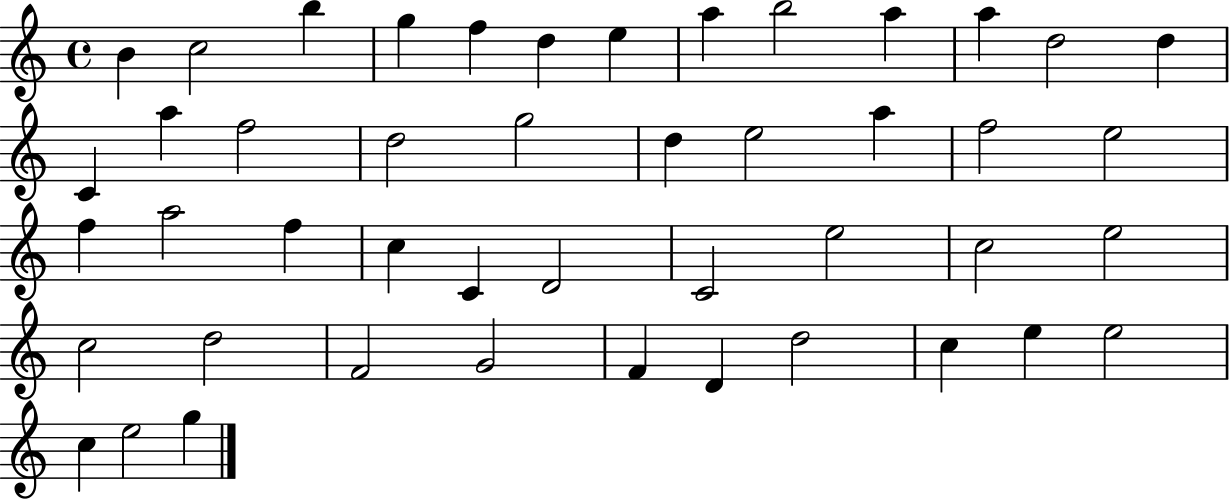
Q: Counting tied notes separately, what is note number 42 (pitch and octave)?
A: E5